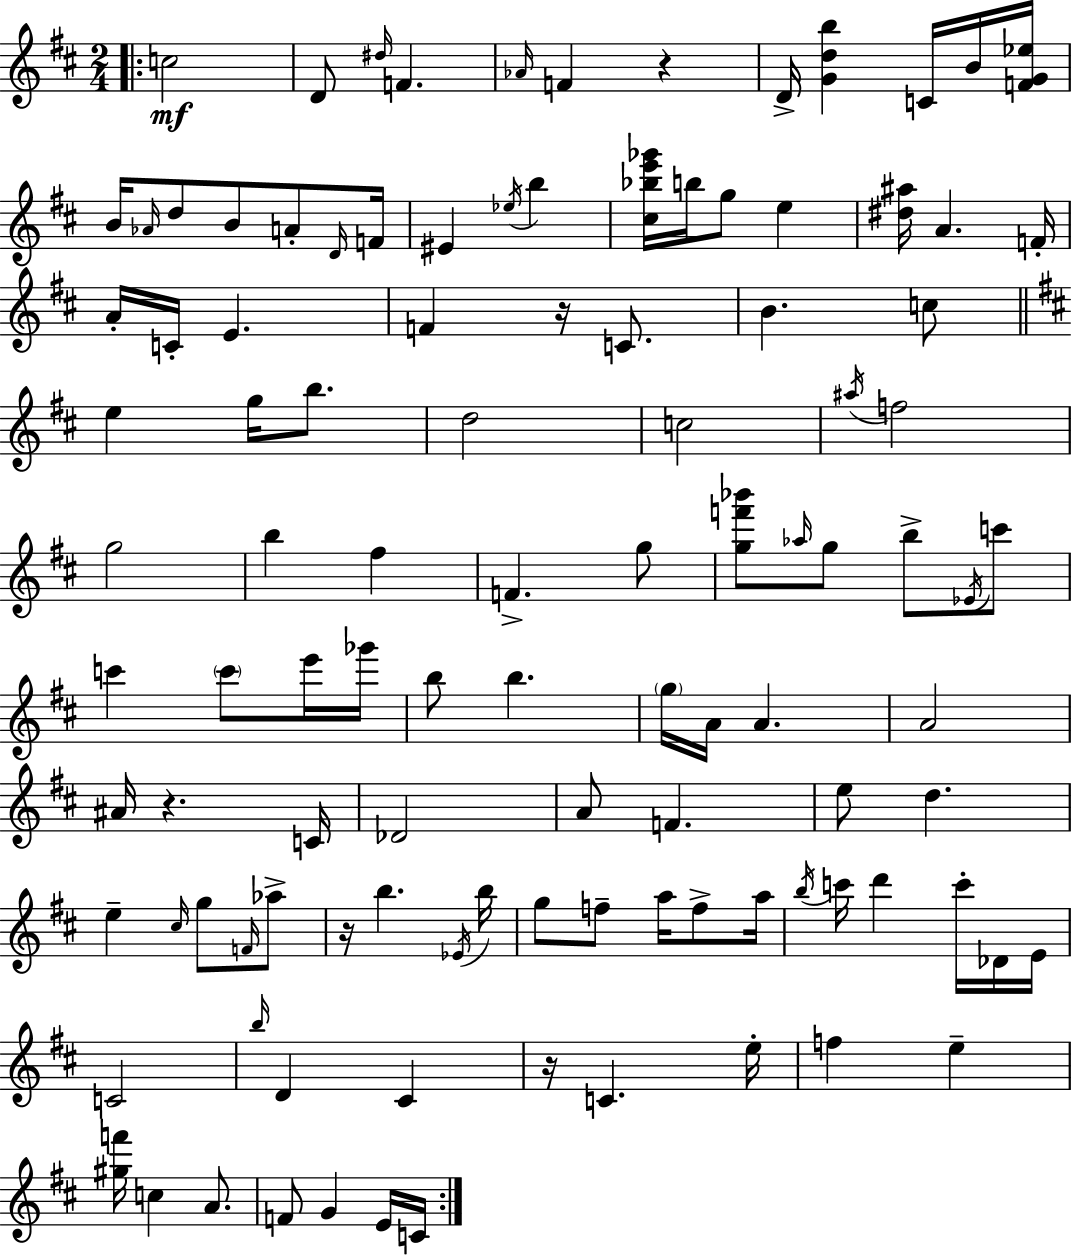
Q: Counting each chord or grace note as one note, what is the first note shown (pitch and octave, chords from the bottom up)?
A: C5